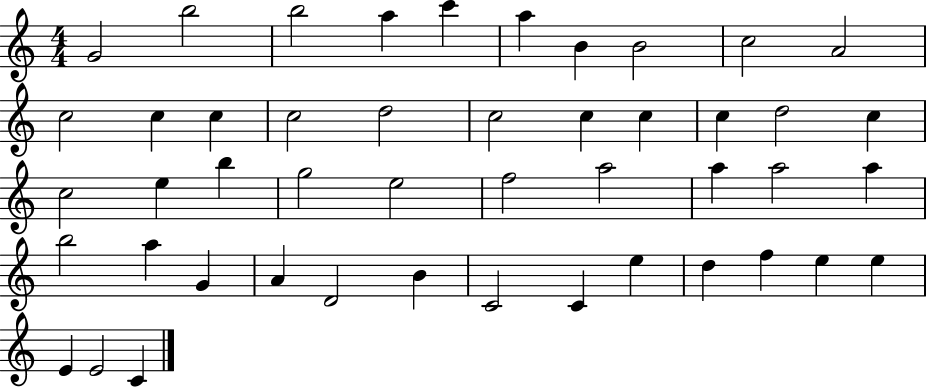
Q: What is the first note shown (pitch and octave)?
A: G4